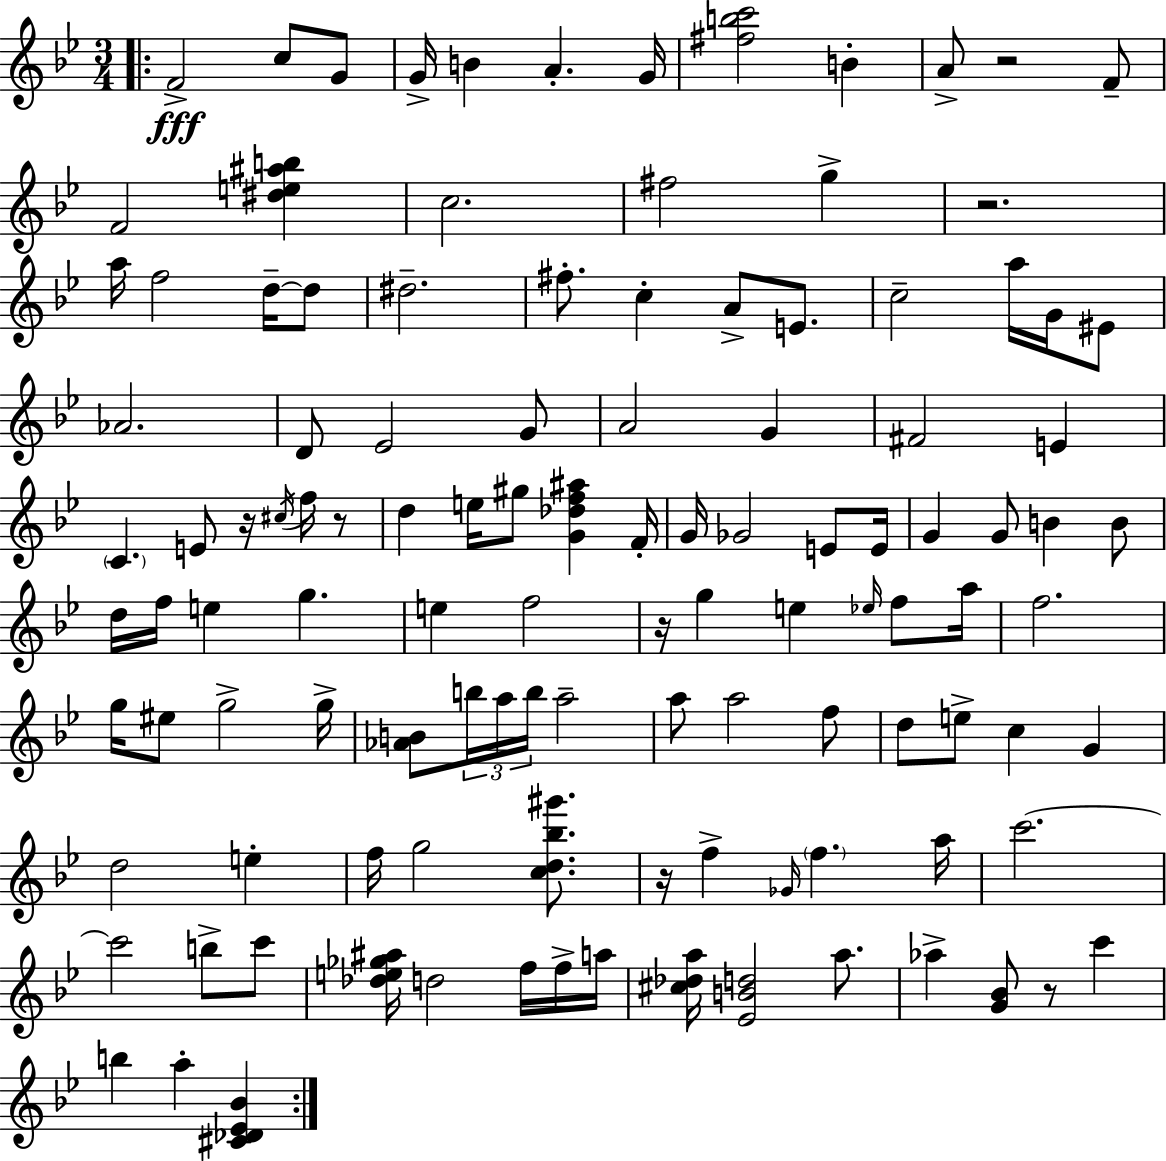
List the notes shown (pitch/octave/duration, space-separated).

F4/h C5/e G4/e G4/s B4/q A4/q. G4/s [F#5,B5,C6]/h B4/q A4/e R/h F4/e F4/h [D#5,E5,A#5,B5]/q C5/h. F#5/h G5/q R/h. A5/s F5/h D5/s D5/e D#5/h. F#5/e. C5/q A4/e E4/e. C5/h A5/s G4/s E#4/e Ab4/h. D4/e Eb4/h G4/e A4/h G4/q F#4/h E4/q C4/q. E4/e R/s {C#5/s} F5/s R/e D5/q E5/s G#5/e [G4,Db5,F5,A#5]/q F4/s G4/s Gb4/h E4/e E4/s G4/q G4/e B4/q B4/e D5/s F5/s E5/q G5/q. E5/q F5/h R/s G5/q E5/q {Eb5/s} F5/e A5/s F5/h. G5/s E#5/e G5/h G5/s [Ab4,B4]/e 3(B5/s A5/s B5/s) A5/h A5/e A5/h F5/e D5/e E5/e C5/q G4/q D5/h E5/q F5/s G5/h [C5,D5,Bb5,G#6]/e. R/s F5/q {Gb4/s} F5/q. A5/s C6/h. C6/h B5/e C6/e [Db5,E5,Gb5,A#5]/s D5/h F5/s F5/s A5/s [C#5,Db5,A5]/s [Eb4,B4,D5]/h A5/e. Ab5/q [G4,Bb4]/e R/e C6/q B5/q A5/q [C#4,Db4,Eb4,Bb4]/q